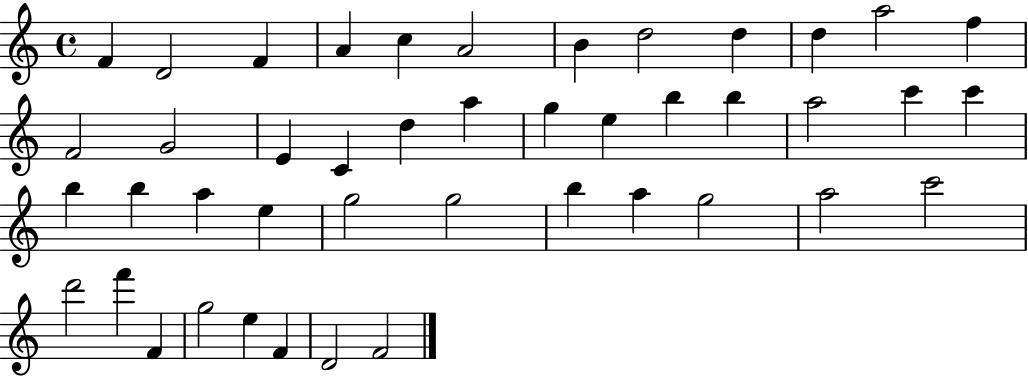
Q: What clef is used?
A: treble